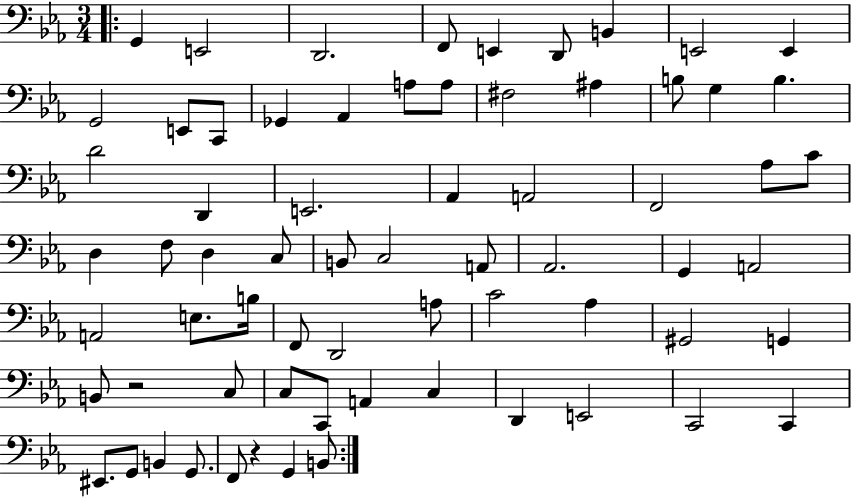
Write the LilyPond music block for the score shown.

{
  \clef bass
  \numericTimeSignature
  \time 3/4
  \key ees \major
  \repeat volta 2 { \bar ".|:" g,4 e,2 | d,2. | f,8 e,4 d,8 b,4 | e,2 e,4 | \break g,2 e,8 c,8 | ges,4 aes,4 a8 a8 | fis2 ais4 | b8 g4 b4. | \break d'2 d,4 | e,2. | aes,4 a,2 | f,2 aes8 c'8 | \break d4 f8 d4 c8 | b,8 c2 a,8 | aes,2. | g,4 a,2 | \break a,2 e8. b16 | f,8 d,2 a8 | c'2 aes4 | gis,2 g,4 | \break b,8 r2 c8 | c8 c,8 a,4 c4 | d,4 e,2 | c,2 c,4 | \break eis,8. g,8 b,4 g,8. | f,8 r4 g,4 b,8 | }
}